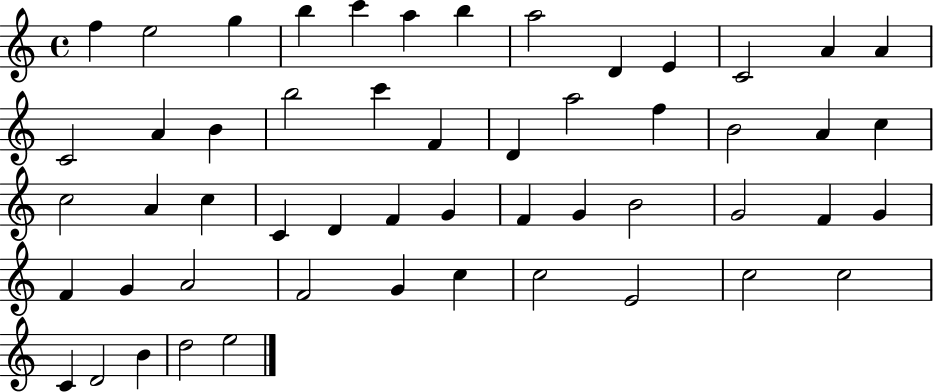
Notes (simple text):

F5/q E5/h G5/q B5/q C6/q A5/q B5/q A5/h D4/q E4/q C4/h A4/q A4/q C4/h A4/q B4/q B5/h C6/q F4/q D4/q A5/h F5/q B4/h A4/q C5/q C5/h A4/q C5/q C4/q D4/q F4/q G4/q F4/q G4/q B4/h G4/h F4/q G4/q F4/q G4/q A4/h F4/h G4/q C5/q C5/h E4/h C5/h C5/h C4/q D4/h B4/q D5/h E5/h